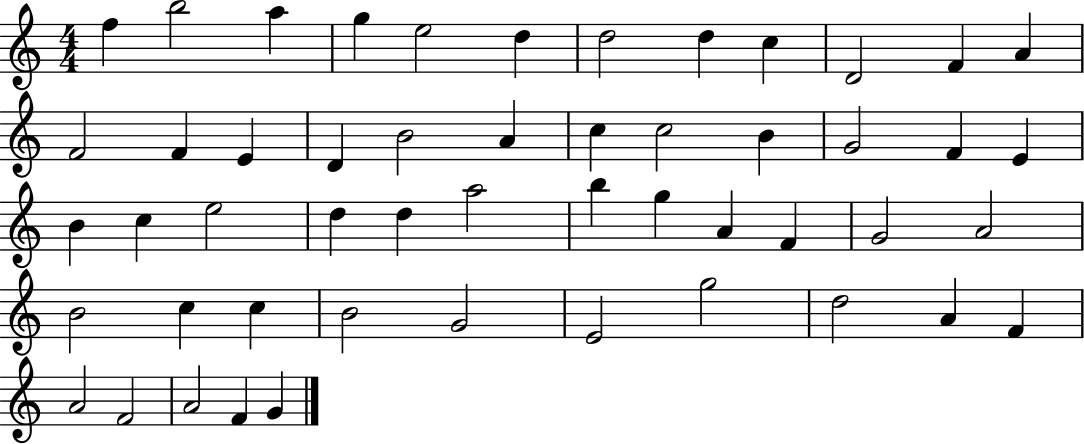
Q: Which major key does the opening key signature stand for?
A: C major